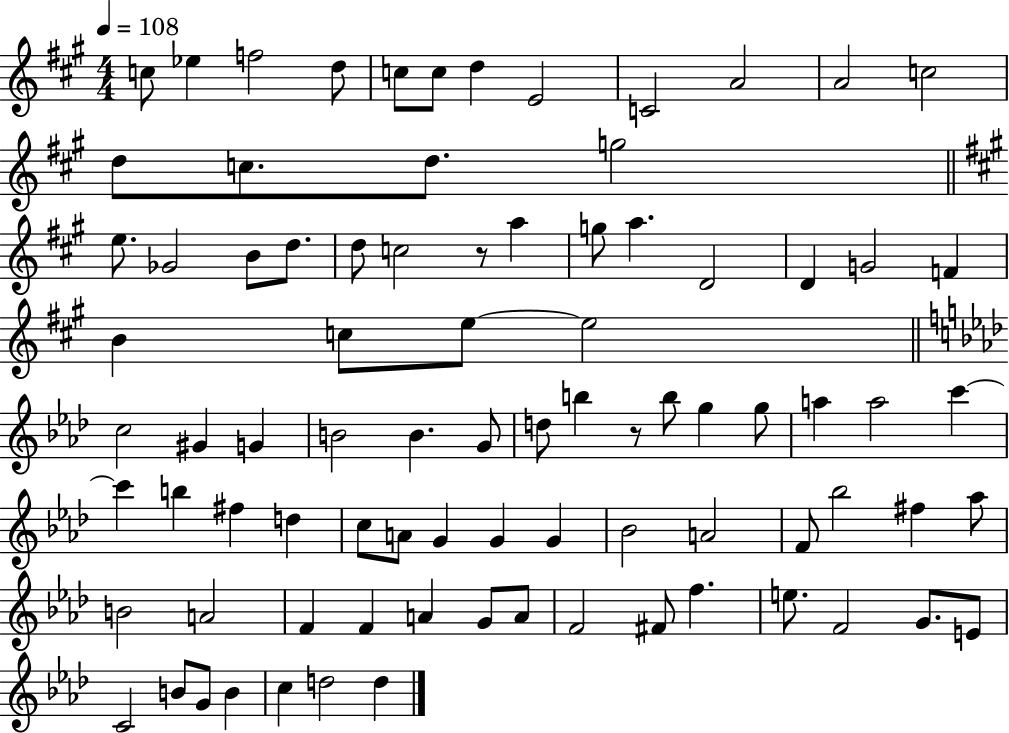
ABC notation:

X:1
T:
M:4/4
L:1/8
Q:1/4=108
K:A
=c _e2 =f4 d | =c =c d2 E4 | =C4 A4 | A4 =c4 |
d =c3/2 d3/2 =g4 ||
K:A
e3/2 _G4 B d3/2 | d =c4 z a2 | =g a3 D4 | D2 =G4 =F2 |
B2 =c e- e4 ||
K:Ab
c4 ^G2 =G2 | =B4 =B3 G | =d =b2 z =b g2 g | =a2 =a4 c'2- |
c'2 =b2 ^f2 =d2 | c =A G2 G2 G2 | B4 =A4 | F b4 ^f2 a |
=B4 =A4 | F2 F2 =A2 G =A | F4 ^F =f3 | =e3/2 F4 G3/2 =E |
C4 =B G =B2 | c2 =d4 =d2 |]